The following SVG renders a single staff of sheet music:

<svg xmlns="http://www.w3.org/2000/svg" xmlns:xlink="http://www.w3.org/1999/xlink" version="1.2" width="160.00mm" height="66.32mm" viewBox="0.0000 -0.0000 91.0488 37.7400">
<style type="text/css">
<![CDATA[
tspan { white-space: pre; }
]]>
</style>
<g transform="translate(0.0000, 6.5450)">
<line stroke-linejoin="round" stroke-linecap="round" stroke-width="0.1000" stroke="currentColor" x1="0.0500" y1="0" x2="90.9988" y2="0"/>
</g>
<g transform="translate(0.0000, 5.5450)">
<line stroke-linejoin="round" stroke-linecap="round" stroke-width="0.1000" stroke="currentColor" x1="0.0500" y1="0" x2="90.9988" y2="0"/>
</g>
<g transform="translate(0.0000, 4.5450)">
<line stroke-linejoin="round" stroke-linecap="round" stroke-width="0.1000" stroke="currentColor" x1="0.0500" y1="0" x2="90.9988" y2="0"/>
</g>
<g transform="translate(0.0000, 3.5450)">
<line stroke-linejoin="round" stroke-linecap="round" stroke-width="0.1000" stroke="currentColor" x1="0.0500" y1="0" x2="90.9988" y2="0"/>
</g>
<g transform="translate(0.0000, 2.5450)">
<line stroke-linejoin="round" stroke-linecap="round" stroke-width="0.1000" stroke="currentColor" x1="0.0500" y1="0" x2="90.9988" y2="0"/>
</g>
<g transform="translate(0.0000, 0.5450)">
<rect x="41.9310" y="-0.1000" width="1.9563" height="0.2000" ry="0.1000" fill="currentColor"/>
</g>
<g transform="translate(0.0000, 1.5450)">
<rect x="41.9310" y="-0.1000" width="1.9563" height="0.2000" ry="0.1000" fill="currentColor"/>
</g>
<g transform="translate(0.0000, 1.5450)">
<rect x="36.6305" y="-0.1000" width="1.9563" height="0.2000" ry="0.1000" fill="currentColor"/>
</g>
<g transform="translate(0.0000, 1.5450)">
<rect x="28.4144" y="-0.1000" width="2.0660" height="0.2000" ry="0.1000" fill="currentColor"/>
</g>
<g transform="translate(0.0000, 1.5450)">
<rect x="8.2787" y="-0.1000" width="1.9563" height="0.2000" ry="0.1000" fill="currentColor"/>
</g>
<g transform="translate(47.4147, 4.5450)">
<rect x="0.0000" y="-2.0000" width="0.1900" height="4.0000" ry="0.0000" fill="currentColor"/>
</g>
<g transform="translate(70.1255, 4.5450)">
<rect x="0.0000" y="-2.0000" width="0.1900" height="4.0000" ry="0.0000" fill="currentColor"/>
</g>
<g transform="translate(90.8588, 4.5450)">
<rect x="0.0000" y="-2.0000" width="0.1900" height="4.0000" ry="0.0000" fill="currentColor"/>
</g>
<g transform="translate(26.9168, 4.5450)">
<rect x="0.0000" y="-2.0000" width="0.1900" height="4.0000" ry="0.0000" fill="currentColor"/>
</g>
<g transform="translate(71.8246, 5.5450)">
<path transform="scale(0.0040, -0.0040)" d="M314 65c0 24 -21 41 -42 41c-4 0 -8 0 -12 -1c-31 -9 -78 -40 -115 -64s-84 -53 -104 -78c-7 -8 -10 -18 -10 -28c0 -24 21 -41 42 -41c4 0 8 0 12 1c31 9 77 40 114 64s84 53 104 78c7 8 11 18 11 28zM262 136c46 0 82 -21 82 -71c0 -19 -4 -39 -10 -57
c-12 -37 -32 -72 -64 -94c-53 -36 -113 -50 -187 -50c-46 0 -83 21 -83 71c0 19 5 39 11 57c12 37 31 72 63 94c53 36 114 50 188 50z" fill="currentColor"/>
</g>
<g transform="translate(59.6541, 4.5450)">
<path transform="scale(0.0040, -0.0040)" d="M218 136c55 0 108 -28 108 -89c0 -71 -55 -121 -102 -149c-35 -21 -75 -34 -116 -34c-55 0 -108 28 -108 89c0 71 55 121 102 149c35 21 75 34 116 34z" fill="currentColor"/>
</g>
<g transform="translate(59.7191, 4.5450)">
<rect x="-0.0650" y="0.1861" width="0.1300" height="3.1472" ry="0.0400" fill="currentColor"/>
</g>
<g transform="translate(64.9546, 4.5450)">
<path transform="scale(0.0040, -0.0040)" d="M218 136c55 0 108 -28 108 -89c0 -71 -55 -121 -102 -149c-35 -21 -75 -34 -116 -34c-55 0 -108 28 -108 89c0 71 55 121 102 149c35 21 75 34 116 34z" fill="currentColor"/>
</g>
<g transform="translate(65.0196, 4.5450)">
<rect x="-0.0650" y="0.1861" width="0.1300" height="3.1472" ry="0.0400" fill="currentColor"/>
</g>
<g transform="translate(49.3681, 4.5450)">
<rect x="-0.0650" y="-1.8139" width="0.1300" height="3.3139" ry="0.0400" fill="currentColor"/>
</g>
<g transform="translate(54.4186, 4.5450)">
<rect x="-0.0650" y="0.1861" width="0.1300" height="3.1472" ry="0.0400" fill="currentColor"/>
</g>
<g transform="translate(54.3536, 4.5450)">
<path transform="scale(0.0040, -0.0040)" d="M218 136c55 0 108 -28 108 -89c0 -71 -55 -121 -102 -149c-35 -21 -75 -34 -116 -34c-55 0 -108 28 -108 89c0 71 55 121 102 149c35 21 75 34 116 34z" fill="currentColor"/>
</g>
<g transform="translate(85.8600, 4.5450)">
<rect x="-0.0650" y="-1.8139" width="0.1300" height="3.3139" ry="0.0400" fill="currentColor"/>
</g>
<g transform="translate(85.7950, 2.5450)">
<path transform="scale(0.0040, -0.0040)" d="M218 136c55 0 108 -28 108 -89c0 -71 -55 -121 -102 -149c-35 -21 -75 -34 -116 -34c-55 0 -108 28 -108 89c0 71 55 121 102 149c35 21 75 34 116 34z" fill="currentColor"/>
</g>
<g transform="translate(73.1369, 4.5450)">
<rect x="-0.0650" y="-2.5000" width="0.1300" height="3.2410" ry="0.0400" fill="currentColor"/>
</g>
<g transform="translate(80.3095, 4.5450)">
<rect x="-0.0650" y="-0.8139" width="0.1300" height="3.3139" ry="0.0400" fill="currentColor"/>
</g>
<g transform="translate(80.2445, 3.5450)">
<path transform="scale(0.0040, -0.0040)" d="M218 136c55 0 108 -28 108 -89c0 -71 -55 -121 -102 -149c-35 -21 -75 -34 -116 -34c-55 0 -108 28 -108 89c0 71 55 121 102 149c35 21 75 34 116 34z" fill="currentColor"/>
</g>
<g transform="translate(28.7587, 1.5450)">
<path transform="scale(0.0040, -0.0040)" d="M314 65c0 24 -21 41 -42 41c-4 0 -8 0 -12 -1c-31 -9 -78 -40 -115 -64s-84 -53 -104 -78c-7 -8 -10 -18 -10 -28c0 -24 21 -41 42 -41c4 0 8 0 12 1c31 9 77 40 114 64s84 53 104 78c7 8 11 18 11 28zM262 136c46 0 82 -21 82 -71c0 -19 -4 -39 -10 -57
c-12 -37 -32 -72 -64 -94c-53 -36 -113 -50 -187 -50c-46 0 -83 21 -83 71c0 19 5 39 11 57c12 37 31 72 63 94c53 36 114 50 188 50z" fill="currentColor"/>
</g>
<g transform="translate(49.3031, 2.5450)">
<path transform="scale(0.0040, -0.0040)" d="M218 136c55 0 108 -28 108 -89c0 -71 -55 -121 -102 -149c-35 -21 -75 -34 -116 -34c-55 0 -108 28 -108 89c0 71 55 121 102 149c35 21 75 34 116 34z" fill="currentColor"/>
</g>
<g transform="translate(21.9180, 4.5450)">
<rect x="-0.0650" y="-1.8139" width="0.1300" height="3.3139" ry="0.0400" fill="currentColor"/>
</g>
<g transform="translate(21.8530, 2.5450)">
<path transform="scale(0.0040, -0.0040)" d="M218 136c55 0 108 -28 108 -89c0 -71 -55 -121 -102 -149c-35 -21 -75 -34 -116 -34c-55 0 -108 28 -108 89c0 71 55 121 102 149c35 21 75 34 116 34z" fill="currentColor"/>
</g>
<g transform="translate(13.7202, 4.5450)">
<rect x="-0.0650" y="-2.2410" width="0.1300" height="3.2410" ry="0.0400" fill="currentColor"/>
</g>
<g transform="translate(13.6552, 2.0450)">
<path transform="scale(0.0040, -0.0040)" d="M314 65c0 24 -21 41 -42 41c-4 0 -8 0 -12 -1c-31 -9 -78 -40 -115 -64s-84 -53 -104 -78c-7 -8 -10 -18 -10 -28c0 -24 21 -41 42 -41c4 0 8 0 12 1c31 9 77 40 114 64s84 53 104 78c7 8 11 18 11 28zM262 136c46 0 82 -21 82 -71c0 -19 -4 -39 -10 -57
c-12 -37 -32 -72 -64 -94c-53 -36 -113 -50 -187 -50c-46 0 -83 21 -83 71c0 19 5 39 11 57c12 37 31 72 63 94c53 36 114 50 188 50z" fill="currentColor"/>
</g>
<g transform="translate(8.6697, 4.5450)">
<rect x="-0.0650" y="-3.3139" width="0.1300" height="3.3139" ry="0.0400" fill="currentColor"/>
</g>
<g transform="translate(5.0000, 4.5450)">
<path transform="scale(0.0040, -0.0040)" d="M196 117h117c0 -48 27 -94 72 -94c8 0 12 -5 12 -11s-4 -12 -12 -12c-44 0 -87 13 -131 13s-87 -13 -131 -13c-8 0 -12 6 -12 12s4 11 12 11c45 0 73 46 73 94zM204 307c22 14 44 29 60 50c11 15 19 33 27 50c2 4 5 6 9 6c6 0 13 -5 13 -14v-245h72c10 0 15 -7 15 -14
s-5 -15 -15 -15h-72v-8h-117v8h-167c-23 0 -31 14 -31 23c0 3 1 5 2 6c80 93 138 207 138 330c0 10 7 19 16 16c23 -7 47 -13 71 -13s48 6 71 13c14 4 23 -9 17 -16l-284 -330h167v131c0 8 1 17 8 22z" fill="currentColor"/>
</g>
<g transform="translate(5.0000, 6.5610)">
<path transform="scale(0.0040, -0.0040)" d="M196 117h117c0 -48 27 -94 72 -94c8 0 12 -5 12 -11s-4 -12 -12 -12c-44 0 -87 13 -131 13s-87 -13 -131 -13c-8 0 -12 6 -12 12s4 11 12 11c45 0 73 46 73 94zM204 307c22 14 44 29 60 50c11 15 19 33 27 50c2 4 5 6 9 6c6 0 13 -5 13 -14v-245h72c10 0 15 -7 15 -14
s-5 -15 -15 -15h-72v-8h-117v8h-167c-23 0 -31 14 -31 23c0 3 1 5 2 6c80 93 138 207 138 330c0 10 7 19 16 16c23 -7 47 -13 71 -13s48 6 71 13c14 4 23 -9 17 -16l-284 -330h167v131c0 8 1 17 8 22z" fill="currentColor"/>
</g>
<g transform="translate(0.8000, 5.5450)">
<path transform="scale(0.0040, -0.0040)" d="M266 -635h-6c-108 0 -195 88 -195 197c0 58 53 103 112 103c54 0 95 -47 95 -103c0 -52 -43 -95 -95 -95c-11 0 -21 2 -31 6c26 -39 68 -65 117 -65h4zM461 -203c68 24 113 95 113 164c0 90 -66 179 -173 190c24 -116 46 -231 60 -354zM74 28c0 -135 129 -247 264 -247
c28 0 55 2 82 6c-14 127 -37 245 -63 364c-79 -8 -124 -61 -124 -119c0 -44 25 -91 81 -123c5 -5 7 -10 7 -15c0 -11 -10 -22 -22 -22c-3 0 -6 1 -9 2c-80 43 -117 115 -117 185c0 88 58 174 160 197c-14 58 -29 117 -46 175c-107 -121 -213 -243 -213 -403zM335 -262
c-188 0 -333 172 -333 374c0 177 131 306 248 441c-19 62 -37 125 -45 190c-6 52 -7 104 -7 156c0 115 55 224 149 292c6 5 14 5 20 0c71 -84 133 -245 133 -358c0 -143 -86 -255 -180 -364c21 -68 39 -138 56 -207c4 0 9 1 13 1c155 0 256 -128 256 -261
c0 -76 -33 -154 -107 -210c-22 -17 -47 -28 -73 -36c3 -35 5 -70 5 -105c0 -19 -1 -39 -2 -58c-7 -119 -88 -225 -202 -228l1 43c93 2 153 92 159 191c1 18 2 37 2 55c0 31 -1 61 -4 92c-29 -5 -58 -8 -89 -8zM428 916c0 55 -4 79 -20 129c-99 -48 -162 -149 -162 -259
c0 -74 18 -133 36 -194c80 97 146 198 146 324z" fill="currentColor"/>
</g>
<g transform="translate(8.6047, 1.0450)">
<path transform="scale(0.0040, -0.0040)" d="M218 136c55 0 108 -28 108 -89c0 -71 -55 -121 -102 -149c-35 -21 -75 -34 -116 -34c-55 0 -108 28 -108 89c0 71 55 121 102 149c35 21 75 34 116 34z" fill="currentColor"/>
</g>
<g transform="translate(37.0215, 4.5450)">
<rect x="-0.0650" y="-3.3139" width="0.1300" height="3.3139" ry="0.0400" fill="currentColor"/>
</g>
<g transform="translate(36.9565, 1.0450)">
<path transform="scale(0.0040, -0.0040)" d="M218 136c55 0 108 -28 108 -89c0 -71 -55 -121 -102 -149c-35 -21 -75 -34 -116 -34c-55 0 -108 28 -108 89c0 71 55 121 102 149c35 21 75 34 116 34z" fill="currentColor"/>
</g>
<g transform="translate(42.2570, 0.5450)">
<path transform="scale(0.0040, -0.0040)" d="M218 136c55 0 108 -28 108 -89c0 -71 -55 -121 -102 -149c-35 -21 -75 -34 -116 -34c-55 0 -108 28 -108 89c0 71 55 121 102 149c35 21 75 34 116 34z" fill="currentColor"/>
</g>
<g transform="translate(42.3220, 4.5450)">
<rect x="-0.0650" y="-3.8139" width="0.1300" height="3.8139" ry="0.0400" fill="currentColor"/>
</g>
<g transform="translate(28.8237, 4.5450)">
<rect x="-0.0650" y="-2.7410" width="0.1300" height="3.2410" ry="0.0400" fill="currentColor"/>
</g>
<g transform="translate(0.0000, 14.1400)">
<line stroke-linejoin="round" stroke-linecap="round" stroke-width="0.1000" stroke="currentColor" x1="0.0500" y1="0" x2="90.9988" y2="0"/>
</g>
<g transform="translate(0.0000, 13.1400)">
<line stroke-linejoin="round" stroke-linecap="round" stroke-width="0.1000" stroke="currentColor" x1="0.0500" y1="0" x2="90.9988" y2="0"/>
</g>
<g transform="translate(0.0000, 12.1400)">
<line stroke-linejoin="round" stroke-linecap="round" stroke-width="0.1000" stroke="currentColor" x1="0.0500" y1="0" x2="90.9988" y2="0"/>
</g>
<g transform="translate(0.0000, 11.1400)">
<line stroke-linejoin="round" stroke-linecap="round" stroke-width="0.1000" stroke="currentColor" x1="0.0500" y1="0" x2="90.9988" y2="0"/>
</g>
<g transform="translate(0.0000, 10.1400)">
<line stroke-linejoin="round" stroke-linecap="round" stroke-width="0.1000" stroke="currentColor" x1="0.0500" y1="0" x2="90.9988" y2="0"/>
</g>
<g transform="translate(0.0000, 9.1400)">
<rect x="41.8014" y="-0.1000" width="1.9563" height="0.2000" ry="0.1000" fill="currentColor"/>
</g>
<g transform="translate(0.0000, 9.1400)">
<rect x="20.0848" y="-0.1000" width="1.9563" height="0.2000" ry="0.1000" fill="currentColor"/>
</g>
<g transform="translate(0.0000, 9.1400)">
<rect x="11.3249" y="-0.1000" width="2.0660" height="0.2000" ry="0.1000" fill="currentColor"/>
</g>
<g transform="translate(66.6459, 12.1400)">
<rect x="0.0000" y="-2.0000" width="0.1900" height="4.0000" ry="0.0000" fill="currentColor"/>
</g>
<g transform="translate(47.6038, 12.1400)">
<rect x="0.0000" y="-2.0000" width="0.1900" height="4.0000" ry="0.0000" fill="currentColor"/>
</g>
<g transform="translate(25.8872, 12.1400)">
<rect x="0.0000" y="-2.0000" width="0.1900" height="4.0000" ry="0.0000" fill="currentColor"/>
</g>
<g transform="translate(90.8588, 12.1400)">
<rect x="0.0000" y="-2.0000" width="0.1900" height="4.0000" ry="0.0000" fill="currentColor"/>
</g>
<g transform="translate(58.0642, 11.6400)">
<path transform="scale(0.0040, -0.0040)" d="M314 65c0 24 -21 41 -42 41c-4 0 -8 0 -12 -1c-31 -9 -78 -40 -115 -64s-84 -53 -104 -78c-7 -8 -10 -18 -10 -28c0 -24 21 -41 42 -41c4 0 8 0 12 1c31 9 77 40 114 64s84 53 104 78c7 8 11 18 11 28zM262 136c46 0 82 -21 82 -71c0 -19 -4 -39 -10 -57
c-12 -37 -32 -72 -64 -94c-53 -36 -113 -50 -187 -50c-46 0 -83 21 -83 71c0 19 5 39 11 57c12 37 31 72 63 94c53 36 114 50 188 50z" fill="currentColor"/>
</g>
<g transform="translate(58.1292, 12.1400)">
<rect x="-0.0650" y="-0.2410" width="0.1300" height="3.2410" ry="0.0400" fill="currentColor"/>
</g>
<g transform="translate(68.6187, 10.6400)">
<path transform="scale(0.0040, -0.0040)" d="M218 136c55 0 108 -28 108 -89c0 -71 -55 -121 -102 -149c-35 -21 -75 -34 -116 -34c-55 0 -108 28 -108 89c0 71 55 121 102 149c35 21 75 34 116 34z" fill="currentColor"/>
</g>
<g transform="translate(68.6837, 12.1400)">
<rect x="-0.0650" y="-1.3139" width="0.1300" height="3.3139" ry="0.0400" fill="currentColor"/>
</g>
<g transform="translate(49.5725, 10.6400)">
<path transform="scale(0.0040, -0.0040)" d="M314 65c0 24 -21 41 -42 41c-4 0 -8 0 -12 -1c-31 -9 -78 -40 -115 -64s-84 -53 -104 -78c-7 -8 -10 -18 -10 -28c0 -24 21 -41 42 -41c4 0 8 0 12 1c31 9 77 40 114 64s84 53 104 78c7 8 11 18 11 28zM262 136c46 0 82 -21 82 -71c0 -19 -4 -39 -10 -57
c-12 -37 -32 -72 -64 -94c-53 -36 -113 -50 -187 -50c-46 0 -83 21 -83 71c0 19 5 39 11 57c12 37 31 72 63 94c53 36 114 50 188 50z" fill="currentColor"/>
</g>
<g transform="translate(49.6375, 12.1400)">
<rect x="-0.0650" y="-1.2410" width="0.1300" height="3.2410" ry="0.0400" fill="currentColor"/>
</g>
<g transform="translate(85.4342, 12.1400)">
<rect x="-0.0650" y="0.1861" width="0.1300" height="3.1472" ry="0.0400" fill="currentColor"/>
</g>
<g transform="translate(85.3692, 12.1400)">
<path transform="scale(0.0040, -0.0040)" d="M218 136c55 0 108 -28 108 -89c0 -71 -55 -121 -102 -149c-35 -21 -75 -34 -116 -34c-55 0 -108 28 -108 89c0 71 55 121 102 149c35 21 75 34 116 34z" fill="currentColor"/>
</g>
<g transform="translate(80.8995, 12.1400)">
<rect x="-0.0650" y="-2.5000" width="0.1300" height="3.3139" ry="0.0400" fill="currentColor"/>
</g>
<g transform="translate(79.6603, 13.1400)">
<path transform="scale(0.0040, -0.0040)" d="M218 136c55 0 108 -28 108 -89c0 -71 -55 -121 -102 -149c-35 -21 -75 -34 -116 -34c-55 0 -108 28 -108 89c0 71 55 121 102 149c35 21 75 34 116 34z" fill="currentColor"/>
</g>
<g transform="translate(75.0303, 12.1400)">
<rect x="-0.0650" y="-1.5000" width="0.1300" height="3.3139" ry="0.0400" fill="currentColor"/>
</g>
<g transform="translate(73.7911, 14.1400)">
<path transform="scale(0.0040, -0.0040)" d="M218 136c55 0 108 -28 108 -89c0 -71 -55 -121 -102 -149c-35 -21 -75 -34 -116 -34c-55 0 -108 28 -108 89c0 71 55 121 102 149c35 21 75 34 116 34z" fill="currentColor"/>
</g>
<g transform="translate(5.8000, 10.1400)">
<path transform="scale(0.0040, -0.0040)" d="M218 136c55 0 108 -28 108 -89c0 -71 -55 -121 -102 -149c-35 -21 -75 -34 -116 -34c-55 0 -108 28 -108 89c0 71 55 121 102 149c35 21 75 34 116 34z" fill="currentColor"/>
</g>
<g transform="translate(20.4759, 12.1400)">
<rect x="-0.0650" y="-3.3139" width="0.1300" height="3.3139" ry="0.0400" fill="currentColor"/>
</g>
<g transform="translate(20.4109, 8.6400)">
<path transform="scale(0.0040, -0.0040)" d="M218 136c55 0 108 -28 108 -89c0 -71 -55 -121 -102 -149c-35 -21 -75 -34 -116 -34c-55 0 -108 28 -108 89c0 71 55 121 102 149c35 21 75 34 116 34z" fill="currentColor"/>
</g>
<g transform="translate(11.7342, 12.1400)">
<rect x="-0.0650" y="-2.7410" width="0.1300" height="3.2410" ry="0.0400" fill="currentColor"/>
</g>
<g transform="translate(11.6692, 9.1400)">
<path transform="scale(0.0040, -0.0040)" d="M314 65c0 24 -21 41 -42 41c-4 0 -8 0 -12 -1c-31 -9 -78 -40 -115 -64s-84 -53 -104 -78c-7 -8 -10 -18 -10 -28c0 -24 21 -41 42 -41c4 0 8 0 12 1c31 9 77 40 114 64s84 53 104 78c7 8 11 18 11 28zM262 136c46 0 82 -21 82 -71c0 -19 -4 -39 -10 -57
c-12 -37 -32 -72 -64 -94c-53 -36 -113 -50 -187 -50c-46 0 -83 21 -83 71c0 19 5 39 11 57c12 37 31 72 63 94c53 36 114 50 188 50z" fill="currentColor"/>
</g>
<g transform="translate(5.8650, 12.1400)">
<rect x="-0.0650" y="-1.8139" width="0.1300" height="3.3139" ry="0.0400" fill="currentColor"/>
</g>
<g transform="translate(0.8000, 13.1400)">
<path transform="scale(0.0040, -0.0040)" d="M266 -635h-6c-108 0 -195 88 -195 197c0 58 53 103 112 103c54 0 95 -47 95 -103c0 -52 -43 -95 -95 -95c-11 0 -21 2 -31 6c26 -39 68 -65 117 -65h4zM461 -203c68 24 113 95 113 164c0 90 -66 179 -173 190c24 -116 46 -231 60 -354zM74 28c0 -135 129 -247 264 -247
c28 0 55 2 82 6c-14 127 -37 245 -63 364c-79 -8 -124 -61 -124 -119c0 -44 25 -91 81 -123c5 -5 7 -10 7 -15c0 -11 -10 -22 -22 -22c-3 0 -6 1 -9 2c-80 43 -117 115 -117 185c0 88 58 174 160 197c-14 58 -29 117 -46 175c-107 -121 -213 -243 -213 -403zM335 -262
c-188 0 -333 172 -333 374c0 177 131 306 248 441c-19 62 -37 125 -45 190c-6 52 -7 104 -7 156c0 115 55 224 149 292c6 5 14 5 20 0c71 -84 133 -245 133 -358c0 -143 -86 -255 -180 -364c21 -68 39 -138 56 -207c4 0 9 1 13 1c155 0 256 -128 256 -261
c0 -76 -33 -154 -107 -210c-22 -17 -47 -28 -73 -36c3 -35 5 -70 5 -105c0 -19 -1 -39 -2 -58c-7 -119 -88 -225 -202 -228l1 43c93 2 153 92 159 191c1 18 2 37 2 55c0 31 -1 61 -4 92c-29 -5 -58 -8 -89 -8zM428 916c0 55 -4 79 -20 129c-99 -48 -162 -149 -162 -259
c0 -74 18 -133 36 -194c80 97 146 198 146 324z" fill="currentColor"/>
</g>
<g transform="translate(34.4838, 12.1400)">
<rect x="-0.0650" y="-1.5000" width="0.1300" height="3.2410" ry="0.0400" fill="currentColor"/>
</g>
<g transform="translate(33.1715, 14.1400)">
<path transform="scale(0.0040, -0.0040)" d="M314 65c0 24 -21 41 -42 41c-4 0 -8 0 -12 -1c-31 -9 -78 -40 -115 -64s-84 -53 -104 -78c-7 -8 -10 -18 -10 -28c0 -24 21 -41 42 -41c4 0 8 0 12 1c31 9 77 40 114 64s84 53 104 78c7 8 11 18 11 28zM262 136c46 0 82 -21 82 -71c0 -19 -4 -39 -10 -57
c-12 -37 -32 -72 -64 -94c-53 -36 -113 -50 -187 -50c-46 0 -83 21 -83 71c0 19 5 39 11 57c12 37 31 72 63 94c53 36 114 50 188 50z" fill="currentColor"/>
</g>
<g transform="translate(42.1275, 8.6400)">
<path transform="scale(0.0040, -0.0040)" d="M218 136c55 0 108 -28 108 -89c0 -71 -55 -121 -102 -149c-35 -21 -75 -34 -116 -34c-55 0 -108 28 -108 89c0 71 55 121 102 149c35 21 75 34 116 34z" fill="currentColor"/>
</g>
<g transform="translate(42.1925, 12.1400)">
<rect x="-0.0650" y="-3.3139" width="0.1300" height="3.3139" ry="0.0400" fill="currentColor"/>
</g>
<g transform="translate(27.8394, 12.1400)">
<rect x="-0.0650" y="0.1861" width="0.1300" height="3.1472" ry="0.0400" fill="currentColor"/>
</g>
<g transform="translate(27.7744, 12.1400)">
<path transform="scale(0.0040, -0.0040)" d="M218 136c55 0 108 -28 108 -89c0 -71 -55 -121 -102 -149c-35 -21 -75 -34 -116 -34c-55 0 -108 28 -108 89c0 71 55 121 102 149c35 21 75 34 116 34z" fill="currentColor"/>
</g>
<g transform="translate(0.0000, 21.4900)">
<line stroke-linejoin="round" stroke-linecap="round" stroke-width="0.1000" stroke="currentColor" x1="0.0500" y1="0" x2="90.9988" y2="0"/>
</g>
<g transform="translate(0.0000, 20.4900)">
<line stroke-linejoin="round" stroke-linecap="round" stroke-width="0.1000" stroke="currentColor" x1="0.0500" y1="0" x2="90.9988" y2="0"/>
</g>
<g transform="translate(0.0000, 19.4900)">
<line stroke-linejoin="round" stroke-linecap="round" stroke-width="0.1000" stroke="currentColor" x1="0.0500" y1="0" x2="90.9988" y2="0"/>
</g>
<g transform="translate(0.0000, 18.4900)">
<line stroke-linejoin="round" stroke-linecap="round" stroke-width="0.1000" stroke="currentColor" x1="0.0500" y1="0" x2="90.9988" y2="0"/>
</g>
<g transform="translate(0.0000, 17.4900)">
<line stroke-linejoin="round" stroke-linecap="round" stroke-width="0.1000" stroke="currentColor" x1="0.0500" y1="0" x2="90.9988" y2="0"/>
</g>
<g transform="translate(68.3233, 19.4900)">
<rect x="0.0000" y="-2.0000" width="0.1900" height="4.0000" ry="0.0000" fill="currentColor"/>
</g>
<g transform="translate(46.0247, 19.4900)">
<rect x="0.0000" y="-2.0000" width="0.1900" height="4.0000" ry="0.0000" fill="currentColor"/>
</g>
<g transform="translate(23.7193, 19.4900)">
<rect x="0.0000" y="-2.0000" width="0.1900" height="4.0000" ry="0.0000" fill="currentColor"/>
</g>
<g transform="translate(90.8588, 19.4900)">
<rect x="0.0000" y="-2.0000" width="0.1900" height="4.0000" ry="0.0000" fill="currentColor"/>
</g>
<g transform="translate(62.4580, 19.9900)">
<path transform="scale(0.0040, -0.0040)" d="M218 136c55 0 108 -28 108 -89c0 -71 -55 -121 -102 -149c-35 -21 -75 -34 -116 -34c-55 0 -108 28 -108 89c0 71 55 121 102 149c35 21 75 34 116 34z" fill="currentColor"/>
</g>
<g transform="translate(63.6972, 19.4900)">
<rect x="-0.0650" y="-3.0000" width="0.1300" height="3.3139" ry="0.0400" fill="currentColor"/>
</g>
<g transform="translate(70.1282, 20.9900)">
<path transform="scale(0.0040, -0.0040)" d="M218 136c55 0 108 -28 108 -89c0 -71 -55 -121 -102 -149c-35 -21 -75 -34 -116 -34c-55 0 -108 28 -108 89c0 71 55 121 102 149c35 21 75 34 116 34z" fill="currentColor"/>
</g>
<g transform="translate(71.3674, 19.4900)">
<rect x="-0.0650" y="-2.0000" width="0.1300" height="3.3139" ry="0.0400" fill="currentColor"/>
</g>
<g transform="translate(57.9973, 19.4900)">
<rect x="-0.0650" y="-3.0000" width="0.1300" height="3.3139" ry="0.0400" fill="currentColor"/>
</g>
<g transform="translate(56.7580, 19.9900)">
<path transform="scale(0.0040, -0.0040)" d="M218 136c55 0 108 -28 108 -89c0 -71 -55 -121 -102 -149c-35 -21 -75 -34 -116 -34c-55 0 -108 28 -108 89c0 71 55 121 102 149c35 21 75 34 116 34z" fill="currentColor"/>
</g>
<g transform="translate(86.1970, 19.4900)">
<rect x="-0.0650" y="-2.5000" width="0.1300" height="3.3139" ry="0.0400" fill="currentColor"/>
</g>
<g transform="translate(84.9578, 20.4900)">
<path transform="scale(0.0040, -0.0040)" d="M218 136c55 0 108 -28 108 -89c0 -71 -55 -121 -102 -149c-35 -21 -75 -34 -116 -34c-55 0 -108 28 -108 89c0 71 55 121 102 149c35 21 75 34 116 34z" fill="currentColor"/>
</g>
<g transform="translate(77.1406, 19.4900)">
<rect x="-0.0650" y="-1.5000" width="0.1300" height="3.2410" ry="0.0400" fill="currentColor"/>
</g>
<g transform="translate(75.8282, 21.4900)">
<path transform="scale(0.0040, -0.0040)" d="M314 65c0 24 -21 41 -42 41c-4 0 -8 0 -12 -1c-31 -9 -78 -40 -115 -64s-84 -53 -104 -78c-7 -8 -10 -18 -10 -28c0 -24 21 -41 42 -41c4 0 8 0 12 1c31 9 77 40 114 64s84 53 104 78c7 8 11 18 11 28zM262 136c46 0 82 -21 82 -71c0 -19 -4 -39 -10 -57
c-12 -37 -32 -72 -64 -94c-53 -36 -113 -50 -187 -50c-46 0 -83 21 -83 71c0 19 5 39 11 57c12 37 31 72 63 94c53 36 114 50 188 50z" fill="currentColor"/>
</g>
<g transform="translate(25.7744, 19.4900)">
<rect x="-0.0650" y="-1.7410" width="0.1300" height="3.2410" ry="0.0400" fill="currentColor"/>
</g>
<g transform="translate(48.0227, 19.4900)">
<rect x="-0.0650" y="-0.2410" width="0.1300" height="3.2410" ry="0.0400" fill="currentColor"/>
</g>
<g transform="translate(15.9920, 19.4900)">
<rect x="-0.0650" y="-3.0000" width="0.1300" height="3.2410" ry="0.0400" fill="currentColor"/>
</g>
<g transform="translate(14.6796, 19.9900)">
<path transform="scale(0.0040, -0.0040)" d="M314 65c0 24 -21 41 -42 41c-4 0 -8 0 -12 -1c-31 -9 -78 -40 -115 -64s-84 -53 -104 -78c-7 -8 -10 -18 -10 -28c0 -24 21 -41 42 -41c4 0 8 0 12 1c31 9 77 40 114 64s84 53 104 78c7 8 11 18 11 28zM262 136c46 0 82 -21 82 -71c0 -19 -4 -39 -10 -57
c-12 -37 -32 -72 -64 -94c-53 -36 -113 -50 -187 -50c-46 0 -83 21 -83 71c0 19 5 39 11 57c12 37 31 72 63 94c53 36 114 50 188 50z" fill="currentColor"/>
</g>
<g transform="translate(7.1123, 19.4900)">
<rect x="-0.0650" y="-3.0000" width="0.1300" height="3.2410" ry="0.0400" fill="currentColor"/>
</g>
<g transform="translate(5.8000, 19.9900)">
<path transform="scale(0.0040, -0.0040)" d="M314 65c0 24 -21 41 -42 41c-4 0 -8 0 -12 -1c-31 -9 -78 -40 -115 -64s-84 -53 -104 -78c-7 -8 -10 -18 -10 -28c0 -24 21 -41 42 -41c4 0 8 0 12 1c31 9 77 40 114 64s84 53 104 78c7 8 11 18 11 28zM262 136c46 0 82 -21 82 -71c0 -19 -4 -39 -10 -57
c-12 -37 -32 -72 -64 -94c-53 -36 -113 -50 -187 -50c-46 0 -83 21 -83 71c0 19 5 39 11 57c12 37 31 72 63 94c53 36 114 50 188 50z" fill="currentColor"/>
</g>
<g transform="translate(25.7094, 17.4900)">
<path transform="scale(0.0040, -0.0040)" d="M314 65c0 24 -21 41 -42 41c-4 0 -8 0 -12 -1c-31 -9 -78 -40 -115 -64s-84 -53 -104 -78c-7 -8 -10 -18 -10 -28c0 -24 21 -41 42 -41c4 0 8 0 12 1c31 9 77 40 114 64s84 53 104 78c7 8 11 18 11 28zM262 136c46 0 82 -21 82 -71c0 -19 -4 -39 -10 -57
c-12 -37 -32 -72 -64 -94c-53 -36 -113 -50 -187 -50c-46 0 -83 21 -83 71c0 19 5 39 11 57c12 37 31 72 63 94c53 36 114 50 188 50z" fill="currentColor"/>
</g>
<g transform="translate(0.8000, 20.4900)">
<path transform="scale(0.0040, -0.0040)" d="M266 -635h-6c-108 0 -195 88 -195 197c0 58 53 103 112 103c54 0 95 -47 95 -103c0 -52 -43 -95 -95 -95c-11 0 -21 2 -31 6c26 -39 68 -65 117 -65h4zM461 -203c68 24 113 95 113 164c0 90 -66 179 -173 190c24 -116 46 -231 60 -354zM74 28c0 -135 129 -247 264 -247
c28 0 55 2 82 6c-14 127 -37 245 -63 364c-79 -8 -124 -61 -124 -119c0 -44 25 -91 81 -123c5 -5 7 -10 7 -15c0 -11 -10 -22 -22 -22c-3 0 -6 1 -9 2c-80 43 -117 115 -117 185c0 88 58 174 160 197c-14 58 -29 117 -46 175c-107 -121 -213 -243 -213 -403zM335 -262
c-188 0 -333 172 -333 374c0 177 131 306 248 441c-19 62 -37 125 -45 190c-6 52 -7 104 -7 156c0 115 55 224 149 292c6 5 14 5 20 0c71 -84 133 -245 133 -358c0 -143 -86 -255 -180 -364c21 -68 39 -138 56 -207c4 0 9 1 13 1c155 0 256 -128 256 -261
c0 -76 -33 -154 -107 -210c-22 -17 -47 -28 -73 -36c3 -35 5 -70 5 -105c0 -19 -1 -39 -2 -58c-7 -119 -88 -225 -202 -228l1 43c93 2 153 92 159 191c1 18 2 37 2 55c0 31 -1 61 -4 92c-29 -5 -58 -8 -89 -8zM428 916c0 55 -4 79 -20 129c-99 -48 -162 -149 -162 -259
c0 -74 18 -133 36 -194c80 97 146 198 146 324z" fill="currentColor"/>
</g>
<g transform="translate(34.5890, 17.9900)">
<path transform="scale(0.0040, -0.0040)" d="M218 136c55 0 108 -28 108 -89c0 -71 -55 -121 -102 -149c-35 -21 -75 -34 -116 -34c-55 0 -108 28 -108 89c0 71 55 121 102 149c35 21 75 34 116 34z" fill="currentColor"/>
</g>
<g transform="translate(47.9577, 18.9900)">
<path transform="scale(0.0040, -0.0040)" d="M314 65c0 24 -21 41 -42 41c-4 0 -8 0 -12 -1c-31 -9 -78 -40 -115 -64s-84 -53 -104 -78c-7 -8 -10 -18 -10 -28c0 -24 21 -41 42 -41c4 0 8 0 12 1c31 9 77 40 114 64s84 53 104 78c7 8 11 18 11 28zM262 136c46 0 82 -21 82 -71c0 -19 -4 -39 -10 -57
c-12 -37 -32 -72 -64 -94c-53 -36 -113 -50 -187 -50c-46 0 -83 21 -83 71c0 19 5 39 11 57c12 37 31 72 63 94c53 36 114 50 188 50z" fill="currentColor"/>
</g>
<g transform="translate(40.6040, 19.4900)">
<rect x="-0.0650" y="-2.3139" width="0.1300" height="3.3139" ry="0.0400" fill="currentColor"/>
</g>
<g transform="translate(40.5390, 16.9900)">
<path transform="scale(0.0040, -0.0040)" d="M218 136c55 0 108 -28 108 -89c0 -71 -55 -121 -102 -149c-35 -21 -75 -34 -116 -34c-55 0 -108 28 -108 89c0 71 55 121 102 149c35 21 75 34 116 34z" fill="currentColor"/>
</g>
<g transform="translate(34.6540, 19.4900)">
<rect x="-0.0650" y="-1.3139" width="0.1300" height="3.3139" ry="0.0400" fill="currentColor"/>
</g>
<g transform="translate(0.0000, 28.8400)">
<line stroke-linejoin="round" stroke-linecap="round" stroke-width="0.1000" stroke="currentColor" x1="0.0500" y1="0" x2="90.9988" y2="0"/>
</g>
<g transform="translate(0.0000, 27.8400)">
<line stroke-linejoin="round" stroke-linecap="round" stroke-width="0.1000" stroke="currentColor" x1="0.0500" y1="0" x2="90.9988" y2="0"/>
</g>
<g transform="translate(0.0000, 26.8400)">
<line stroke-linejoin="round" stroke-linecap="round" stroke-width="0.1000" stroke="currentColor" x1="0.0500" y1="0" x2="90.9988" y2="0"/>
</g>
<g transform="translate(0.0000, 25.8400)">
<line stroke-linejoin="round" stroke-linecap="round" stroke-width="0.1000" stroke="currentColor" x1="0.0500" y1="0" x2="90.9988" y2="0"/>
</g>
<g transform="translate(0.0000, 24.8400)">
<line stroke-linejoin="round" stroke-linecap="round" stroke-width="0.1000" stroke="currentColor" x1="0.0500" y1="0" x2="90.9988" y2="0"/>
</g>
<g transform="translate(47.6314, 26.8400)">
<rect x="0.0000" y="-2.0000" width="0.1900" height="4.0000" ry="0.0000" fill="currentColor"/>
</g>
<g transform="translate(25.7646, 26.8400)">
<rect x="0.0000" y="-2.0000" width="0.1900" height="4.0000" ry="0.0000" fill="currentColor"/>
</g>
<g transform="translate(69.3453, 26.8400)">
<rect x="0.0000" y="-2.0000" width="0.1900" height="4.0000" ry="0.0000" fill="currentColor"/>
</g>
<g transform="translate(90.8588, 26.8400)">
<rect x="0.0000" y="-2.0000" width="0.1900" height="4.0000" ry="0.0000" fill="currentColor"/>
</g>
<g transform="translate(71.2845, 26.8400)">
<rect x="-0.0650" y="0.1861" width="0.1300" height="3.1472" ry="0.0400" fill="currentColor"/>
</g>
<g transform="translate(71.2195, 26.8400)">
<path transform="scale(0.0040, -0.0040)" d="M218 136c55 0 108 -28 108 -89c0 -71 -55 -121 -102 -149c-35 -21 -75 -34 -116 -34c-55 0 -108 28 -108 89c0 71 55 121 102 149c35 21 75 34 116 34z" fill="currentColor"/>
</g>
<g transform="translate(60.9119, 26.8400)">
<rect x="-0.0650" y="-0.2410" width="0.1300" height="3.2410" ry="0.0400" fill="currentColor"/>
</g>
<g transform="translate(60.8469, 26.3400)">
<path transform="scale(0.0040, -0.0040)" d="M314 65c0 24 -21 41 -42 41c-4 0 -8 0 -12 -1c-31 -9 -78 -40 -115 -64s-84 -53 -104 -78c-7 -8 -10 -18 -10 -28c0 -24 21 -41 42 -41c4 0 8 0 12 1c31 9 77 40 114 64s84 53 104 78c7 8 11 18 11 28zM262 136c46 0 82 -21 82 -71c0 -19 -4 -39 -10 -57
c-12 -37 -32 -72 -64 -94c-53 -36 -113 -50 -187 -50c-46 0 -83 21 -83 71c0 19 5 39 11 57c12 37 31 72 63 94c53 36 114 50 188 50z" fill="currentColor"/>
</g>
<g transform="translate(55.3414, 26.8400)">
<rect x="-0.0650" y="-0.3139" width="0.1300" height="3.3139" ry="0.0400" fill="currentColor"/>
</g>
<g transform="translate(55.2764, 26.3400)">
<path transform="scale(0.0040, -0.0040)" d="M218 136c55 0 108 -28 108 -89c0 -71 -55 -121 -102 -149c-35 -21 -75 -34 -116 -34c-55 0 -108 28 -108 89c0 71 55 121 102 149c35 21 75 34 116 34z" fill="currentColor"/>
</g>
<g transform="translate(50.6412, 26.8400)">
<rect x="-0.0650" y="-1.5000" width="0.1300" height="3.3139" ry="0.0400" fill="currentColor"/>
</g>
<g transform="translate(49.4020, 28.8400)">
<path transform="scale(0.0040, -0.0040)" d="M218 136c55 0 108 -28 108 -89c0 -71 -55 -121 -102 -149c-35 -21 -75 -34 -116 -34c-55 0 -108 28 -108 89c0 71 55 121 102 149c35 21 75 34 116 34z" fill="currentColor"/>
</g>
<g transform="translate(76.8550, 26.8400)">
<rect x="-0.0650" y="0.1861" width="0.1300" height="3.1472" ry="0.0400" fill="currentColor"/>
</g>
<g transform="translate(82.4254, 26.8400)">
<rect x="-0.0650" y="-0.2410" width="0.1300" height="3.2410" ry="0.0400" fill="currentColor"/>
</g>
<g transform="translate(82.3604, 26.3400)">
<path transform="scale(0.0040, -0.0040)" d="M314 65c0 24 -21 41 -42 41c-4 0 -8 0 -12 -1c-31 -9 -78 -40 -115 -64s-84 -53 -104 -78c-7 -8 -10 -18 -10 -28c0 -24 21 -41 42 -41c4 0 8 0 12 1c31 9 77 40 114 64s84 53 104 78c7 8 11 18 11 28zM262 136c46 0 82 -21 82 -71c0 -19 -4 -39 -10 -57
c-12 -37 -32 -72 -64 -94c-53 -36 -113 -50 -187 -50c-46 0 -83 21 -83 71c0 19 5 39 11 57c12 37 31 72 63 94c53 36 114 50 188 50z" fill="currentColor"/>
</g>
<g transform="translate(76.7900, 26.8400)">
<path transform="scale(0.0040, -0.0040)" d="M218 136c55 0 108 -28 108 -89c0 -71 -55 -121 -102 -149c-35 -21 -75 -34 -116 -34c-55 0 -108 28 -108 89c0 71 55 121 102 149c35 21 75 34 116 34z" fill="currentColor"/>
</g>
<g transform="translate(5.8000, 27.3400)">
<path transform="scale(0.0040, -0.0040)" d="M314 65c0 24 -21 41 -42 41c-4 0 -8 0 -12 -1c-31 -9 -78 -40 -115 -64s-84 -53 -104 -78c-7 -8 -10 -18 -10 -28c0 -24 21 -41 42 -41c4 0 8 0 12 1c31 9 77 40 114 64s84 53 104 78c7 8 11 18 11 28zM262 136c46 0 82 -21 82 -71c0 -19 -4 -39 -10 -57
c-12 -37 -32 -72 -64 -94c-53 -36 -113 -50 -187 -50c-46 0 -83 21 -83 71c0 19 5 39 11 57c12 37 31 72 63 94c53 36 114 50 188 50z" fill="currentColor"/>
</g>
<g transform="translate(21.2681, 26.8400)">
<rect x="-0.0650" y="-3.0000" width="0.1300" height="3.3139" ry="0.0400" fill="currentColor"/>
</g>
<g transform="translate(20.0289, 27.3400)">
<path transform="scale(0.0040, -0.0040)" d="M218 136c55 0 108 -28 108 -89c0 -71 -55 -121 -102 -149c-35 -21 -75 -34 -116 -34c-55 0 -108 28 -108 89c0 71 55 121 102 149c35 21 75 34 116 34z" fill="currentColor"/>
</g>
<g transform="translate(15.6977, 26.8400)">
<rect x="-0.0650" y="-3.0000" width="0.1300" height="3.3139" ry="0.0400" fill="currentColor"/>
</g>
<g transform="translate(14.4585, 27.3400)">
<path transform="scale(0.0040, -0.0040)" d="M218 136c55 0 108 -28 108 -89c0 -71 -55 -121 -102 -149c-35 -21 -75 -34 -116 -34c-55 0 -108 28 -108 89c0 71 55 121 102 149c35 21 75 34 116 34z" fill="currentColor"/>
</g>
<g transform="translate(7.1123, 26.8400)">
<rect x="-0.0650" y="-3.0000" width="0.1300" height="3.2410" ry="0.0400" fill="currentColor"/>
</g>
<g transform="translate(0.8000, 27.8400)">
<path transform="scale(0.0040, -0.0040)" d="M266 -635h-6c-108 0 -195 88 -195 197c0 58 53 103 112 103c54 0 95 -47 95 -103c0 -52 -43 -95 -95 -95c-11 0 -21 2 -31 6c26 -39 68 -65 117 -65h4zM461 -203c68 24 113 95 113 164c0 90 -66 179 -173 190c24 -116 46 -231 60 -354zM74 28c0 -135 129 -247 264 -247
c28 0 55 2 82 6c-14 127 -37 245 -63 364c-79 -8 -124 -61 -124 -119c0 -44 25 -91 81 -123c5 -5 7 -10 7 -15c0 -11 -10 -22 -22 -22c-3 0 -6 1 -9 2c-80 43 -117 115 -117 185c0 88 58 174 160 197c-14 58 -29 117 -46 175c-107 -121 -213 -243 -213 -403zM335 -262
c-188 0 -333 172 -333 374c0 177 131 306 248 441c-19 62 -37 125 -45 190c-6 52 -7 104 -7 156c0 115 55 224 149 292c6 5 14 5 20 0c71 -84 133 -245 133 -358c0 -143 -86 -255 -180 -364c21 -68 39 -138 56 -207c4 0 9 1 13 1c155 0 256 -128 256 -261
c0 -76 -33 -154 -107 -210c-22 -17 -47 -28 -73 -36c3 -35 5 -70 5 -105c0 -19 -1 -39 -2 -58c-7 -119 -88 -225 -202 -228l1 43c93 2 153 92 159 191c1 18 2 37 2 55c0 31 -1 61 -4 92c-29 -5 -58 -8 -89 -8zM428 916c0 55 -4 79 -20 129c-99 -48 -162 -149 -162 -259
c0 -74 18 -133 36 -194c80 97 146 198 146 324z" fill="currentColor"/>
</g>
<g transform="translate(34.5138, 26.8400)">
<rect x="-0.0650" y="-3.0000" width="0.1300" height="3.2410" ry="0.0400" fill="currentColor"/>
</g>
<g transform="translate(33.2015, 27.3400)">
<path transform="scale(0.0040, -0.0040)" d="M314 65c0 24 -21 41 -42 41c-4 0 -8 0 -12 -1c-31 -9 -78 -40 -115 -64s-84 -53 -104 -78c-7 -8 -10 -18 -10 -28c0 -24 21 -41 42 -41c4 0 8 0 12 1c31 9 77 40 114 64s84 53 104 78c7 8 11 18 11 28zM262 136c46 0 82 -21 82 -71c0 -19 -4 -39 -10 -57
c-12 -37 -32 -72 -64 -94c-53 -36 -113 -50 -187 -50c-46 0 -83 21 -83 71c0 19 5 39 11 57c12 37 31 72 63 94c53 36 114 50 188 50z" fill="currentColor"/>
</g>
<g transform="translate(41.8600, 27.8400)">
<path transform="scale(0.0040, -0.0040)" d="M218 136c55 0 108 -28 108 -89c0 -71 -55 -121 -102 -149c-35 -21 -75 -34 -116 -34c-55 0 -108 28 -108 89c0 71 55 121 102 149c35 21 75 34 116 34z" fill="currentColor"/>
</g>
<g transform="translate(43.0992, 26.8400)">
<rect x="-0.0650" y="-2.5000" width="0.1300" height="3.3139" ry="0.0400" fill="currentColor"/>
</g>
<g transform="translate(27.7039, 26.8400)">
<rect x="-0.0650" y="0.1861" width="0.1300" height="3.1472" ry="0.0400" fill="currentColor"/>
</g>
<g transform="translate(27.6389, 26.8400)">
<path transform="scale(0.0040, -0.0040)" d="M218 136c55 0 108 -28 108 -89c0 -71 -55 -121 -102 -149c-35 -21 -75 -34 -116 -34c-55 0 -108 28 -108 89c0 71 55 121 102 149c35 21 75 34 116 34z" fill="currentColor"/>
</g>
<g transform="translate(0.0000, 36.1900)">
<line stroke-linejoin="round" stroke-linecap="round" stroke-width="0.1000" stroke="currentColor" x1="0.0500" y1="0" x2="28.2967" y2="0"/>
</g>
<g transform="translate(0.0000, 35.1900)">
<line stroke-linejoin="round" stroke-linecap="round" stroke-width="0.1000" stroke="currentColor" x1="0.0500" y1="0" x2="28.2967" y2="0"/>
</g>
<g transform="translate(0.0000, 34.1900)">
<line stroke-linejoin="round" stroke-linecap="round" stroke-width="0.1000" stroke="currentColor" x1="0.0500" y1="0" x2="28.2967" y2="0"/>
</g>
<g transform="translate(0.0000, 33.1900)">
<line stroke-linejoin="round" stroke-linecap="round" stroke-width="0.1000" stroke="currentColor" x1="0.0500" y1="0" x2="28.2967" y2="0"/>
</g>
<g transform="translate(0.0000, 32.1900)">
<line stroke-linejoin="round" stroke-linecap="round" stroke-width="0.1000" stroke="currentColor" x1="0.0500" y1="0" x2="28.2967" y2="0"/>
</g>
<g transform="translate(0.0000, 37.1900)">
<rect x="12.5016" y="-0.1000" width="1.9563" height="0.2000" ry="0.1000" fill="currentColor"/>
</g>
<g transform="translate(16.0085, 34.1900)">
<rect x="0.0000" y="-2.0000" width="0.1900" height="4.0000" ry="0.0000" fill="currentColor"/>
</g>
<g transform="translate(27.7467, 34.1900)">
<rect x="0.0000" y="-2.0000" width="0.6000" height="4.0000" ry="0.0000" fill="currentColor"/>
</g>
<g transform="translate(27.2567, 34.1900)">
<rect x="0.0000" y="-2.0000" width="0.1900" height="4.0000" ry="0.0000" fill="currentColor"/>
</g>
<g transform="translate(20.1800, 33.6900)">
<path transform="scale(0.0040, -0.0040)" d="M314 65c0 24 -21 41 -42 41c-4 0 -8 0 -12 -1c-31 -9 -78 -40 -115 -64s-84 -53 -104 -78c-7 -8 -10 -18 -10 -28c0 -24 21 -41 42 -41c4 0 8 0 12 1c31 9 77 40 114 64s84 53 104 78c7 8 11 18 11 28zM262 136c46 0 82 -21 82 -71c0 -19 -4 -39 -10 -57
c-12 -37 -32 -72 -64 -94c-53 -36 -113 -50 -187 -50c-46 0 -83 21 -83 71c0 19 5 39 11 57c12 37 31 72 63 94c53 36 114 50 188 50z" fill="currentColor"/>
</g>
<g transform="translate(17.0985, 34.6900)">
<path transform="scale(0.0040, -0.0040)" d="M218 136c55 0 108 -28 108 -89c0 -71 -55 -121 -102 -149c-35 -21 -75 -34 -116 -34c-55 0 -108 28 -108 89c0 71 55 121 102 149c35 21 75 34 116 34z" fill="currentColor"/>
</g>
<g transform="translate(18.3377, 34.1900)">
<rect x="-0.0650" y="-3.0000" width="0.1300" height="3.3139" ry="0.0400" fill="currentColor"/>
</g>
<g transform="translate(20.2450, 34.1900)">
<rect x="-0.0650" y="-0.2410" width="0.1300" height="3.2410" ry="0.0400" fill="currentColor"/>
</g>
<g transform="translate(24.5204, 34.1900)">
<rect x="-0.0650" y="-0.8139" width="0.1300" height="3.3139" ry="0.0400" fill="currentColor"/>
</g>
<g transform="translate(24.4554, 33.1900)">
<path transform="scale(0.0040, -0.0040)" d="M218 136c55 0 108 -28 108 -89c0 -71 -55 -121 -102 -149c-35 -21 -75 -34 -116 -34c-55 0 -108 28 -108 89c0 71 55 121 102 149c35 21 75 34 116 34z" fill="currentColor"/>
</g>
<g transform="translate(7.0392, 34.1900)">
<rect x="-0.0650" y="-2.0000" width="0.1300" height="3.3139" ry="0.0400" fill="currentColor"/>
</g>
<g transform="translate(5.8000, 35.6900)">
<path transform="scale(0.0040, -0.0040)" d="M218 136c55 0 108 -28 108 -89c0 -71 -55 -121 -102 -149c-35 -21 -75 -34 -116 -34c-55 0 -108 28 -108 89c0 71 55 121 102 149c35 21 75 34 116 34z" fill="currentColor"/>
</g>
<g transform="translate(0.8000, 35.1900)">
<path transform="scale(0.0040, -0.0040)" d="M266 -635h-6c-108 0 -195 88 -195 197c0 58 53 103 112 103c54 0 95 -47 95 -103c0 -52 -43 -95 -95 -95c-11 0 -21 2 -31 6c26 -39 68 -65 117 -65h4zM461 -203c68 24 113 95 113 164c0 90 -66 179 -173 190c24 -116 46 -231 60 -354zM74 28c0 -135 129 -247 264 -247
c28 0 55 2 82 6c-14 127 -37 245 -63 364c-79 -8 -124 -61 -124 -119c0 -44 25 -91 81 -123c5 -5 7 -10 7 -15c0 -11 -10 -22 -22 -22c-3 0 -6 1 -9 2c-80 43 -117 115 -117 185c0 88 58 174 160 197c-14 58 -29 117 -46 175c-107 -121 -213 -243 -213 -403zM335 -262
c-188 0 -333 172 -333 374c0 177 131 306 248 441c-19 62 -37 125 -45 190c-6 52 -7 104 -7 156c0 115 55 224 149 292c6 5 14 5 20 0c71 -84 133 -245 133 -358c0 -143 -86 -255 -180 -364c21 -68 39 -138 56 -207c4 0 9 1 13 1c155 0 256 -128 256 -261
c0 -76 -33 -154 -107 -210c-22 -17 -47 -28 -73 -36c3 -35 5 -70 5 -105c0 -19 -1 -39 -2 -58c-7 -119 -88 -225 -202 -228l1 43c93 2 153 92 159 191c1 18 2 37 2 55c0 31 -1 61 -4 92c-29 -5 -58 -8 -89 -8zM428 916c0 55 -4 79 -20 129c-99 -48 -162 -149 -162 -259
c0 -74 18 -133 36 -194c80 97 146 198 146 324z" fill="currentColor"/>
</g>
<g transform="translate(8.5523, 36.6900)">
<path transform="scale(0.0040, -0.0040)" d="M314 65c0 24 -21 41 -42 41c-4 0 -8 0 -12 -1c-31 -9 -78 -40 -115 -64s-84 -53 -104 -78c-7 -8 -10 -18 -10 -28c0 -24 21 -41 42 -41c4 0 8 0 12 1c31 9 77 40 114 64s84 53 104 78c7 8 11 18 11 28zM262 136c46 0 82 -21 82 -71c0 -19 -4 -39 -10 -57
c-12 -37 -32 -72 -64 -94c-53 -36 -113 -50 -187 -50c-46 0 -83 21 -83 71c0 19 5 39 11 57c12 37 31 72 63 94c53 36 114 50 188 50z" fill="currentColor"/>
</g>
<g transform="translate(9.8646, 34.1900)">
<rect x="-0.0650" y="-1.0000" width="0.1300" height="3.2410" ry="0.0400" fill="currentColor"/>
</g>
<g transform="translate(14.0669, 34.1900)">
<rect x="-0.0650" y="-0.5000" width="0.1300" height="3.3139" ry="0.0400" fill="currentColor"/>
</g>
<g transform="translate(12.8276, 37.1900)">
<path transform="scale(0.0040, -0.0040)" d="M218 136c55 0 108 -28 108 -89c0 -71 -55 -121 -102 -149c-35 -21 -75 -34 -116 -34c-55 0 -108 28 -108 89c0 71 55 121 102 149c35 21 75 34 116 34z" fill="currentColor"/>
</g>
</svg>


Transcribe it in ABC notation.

X:1
T:
M:4/4
L:1/8
K:C
b2 g4 f2 | a4 b2 c'2 | f2 B2 B2 B2 | G4 d2 f2 |
f2 a4 b2 | B2 E4 b2 | e4 c4 | e2 E2 G2 B2 |
A4 A4 | f4 e2 g2 | c4 A2 A2 | F2 E4 G2 |
A4 A2 A2 | B2 A4 G2 | E2 c2 c4 | B2 B2 c4 |
F2 D4 C2 | A2 c4 d2 |]